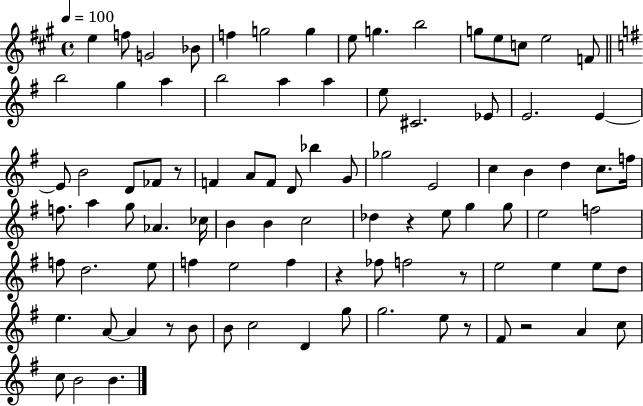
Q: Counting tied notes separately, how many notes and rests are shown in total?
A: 92